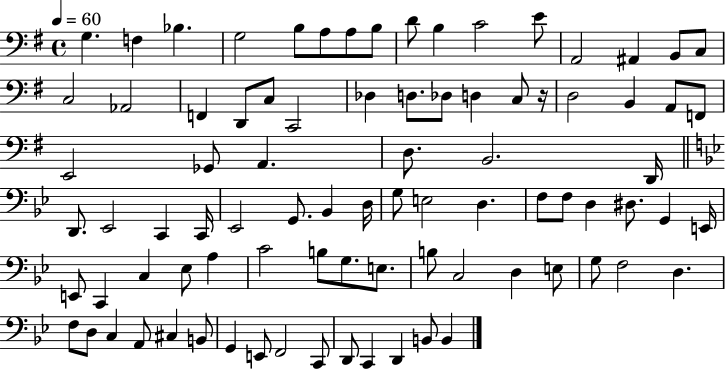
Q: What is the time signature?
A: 4/4